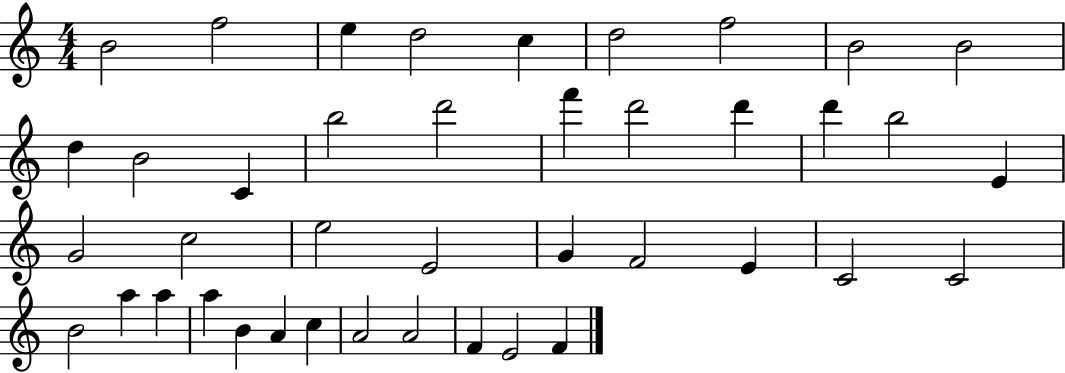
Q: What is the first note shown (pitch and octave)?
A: B4